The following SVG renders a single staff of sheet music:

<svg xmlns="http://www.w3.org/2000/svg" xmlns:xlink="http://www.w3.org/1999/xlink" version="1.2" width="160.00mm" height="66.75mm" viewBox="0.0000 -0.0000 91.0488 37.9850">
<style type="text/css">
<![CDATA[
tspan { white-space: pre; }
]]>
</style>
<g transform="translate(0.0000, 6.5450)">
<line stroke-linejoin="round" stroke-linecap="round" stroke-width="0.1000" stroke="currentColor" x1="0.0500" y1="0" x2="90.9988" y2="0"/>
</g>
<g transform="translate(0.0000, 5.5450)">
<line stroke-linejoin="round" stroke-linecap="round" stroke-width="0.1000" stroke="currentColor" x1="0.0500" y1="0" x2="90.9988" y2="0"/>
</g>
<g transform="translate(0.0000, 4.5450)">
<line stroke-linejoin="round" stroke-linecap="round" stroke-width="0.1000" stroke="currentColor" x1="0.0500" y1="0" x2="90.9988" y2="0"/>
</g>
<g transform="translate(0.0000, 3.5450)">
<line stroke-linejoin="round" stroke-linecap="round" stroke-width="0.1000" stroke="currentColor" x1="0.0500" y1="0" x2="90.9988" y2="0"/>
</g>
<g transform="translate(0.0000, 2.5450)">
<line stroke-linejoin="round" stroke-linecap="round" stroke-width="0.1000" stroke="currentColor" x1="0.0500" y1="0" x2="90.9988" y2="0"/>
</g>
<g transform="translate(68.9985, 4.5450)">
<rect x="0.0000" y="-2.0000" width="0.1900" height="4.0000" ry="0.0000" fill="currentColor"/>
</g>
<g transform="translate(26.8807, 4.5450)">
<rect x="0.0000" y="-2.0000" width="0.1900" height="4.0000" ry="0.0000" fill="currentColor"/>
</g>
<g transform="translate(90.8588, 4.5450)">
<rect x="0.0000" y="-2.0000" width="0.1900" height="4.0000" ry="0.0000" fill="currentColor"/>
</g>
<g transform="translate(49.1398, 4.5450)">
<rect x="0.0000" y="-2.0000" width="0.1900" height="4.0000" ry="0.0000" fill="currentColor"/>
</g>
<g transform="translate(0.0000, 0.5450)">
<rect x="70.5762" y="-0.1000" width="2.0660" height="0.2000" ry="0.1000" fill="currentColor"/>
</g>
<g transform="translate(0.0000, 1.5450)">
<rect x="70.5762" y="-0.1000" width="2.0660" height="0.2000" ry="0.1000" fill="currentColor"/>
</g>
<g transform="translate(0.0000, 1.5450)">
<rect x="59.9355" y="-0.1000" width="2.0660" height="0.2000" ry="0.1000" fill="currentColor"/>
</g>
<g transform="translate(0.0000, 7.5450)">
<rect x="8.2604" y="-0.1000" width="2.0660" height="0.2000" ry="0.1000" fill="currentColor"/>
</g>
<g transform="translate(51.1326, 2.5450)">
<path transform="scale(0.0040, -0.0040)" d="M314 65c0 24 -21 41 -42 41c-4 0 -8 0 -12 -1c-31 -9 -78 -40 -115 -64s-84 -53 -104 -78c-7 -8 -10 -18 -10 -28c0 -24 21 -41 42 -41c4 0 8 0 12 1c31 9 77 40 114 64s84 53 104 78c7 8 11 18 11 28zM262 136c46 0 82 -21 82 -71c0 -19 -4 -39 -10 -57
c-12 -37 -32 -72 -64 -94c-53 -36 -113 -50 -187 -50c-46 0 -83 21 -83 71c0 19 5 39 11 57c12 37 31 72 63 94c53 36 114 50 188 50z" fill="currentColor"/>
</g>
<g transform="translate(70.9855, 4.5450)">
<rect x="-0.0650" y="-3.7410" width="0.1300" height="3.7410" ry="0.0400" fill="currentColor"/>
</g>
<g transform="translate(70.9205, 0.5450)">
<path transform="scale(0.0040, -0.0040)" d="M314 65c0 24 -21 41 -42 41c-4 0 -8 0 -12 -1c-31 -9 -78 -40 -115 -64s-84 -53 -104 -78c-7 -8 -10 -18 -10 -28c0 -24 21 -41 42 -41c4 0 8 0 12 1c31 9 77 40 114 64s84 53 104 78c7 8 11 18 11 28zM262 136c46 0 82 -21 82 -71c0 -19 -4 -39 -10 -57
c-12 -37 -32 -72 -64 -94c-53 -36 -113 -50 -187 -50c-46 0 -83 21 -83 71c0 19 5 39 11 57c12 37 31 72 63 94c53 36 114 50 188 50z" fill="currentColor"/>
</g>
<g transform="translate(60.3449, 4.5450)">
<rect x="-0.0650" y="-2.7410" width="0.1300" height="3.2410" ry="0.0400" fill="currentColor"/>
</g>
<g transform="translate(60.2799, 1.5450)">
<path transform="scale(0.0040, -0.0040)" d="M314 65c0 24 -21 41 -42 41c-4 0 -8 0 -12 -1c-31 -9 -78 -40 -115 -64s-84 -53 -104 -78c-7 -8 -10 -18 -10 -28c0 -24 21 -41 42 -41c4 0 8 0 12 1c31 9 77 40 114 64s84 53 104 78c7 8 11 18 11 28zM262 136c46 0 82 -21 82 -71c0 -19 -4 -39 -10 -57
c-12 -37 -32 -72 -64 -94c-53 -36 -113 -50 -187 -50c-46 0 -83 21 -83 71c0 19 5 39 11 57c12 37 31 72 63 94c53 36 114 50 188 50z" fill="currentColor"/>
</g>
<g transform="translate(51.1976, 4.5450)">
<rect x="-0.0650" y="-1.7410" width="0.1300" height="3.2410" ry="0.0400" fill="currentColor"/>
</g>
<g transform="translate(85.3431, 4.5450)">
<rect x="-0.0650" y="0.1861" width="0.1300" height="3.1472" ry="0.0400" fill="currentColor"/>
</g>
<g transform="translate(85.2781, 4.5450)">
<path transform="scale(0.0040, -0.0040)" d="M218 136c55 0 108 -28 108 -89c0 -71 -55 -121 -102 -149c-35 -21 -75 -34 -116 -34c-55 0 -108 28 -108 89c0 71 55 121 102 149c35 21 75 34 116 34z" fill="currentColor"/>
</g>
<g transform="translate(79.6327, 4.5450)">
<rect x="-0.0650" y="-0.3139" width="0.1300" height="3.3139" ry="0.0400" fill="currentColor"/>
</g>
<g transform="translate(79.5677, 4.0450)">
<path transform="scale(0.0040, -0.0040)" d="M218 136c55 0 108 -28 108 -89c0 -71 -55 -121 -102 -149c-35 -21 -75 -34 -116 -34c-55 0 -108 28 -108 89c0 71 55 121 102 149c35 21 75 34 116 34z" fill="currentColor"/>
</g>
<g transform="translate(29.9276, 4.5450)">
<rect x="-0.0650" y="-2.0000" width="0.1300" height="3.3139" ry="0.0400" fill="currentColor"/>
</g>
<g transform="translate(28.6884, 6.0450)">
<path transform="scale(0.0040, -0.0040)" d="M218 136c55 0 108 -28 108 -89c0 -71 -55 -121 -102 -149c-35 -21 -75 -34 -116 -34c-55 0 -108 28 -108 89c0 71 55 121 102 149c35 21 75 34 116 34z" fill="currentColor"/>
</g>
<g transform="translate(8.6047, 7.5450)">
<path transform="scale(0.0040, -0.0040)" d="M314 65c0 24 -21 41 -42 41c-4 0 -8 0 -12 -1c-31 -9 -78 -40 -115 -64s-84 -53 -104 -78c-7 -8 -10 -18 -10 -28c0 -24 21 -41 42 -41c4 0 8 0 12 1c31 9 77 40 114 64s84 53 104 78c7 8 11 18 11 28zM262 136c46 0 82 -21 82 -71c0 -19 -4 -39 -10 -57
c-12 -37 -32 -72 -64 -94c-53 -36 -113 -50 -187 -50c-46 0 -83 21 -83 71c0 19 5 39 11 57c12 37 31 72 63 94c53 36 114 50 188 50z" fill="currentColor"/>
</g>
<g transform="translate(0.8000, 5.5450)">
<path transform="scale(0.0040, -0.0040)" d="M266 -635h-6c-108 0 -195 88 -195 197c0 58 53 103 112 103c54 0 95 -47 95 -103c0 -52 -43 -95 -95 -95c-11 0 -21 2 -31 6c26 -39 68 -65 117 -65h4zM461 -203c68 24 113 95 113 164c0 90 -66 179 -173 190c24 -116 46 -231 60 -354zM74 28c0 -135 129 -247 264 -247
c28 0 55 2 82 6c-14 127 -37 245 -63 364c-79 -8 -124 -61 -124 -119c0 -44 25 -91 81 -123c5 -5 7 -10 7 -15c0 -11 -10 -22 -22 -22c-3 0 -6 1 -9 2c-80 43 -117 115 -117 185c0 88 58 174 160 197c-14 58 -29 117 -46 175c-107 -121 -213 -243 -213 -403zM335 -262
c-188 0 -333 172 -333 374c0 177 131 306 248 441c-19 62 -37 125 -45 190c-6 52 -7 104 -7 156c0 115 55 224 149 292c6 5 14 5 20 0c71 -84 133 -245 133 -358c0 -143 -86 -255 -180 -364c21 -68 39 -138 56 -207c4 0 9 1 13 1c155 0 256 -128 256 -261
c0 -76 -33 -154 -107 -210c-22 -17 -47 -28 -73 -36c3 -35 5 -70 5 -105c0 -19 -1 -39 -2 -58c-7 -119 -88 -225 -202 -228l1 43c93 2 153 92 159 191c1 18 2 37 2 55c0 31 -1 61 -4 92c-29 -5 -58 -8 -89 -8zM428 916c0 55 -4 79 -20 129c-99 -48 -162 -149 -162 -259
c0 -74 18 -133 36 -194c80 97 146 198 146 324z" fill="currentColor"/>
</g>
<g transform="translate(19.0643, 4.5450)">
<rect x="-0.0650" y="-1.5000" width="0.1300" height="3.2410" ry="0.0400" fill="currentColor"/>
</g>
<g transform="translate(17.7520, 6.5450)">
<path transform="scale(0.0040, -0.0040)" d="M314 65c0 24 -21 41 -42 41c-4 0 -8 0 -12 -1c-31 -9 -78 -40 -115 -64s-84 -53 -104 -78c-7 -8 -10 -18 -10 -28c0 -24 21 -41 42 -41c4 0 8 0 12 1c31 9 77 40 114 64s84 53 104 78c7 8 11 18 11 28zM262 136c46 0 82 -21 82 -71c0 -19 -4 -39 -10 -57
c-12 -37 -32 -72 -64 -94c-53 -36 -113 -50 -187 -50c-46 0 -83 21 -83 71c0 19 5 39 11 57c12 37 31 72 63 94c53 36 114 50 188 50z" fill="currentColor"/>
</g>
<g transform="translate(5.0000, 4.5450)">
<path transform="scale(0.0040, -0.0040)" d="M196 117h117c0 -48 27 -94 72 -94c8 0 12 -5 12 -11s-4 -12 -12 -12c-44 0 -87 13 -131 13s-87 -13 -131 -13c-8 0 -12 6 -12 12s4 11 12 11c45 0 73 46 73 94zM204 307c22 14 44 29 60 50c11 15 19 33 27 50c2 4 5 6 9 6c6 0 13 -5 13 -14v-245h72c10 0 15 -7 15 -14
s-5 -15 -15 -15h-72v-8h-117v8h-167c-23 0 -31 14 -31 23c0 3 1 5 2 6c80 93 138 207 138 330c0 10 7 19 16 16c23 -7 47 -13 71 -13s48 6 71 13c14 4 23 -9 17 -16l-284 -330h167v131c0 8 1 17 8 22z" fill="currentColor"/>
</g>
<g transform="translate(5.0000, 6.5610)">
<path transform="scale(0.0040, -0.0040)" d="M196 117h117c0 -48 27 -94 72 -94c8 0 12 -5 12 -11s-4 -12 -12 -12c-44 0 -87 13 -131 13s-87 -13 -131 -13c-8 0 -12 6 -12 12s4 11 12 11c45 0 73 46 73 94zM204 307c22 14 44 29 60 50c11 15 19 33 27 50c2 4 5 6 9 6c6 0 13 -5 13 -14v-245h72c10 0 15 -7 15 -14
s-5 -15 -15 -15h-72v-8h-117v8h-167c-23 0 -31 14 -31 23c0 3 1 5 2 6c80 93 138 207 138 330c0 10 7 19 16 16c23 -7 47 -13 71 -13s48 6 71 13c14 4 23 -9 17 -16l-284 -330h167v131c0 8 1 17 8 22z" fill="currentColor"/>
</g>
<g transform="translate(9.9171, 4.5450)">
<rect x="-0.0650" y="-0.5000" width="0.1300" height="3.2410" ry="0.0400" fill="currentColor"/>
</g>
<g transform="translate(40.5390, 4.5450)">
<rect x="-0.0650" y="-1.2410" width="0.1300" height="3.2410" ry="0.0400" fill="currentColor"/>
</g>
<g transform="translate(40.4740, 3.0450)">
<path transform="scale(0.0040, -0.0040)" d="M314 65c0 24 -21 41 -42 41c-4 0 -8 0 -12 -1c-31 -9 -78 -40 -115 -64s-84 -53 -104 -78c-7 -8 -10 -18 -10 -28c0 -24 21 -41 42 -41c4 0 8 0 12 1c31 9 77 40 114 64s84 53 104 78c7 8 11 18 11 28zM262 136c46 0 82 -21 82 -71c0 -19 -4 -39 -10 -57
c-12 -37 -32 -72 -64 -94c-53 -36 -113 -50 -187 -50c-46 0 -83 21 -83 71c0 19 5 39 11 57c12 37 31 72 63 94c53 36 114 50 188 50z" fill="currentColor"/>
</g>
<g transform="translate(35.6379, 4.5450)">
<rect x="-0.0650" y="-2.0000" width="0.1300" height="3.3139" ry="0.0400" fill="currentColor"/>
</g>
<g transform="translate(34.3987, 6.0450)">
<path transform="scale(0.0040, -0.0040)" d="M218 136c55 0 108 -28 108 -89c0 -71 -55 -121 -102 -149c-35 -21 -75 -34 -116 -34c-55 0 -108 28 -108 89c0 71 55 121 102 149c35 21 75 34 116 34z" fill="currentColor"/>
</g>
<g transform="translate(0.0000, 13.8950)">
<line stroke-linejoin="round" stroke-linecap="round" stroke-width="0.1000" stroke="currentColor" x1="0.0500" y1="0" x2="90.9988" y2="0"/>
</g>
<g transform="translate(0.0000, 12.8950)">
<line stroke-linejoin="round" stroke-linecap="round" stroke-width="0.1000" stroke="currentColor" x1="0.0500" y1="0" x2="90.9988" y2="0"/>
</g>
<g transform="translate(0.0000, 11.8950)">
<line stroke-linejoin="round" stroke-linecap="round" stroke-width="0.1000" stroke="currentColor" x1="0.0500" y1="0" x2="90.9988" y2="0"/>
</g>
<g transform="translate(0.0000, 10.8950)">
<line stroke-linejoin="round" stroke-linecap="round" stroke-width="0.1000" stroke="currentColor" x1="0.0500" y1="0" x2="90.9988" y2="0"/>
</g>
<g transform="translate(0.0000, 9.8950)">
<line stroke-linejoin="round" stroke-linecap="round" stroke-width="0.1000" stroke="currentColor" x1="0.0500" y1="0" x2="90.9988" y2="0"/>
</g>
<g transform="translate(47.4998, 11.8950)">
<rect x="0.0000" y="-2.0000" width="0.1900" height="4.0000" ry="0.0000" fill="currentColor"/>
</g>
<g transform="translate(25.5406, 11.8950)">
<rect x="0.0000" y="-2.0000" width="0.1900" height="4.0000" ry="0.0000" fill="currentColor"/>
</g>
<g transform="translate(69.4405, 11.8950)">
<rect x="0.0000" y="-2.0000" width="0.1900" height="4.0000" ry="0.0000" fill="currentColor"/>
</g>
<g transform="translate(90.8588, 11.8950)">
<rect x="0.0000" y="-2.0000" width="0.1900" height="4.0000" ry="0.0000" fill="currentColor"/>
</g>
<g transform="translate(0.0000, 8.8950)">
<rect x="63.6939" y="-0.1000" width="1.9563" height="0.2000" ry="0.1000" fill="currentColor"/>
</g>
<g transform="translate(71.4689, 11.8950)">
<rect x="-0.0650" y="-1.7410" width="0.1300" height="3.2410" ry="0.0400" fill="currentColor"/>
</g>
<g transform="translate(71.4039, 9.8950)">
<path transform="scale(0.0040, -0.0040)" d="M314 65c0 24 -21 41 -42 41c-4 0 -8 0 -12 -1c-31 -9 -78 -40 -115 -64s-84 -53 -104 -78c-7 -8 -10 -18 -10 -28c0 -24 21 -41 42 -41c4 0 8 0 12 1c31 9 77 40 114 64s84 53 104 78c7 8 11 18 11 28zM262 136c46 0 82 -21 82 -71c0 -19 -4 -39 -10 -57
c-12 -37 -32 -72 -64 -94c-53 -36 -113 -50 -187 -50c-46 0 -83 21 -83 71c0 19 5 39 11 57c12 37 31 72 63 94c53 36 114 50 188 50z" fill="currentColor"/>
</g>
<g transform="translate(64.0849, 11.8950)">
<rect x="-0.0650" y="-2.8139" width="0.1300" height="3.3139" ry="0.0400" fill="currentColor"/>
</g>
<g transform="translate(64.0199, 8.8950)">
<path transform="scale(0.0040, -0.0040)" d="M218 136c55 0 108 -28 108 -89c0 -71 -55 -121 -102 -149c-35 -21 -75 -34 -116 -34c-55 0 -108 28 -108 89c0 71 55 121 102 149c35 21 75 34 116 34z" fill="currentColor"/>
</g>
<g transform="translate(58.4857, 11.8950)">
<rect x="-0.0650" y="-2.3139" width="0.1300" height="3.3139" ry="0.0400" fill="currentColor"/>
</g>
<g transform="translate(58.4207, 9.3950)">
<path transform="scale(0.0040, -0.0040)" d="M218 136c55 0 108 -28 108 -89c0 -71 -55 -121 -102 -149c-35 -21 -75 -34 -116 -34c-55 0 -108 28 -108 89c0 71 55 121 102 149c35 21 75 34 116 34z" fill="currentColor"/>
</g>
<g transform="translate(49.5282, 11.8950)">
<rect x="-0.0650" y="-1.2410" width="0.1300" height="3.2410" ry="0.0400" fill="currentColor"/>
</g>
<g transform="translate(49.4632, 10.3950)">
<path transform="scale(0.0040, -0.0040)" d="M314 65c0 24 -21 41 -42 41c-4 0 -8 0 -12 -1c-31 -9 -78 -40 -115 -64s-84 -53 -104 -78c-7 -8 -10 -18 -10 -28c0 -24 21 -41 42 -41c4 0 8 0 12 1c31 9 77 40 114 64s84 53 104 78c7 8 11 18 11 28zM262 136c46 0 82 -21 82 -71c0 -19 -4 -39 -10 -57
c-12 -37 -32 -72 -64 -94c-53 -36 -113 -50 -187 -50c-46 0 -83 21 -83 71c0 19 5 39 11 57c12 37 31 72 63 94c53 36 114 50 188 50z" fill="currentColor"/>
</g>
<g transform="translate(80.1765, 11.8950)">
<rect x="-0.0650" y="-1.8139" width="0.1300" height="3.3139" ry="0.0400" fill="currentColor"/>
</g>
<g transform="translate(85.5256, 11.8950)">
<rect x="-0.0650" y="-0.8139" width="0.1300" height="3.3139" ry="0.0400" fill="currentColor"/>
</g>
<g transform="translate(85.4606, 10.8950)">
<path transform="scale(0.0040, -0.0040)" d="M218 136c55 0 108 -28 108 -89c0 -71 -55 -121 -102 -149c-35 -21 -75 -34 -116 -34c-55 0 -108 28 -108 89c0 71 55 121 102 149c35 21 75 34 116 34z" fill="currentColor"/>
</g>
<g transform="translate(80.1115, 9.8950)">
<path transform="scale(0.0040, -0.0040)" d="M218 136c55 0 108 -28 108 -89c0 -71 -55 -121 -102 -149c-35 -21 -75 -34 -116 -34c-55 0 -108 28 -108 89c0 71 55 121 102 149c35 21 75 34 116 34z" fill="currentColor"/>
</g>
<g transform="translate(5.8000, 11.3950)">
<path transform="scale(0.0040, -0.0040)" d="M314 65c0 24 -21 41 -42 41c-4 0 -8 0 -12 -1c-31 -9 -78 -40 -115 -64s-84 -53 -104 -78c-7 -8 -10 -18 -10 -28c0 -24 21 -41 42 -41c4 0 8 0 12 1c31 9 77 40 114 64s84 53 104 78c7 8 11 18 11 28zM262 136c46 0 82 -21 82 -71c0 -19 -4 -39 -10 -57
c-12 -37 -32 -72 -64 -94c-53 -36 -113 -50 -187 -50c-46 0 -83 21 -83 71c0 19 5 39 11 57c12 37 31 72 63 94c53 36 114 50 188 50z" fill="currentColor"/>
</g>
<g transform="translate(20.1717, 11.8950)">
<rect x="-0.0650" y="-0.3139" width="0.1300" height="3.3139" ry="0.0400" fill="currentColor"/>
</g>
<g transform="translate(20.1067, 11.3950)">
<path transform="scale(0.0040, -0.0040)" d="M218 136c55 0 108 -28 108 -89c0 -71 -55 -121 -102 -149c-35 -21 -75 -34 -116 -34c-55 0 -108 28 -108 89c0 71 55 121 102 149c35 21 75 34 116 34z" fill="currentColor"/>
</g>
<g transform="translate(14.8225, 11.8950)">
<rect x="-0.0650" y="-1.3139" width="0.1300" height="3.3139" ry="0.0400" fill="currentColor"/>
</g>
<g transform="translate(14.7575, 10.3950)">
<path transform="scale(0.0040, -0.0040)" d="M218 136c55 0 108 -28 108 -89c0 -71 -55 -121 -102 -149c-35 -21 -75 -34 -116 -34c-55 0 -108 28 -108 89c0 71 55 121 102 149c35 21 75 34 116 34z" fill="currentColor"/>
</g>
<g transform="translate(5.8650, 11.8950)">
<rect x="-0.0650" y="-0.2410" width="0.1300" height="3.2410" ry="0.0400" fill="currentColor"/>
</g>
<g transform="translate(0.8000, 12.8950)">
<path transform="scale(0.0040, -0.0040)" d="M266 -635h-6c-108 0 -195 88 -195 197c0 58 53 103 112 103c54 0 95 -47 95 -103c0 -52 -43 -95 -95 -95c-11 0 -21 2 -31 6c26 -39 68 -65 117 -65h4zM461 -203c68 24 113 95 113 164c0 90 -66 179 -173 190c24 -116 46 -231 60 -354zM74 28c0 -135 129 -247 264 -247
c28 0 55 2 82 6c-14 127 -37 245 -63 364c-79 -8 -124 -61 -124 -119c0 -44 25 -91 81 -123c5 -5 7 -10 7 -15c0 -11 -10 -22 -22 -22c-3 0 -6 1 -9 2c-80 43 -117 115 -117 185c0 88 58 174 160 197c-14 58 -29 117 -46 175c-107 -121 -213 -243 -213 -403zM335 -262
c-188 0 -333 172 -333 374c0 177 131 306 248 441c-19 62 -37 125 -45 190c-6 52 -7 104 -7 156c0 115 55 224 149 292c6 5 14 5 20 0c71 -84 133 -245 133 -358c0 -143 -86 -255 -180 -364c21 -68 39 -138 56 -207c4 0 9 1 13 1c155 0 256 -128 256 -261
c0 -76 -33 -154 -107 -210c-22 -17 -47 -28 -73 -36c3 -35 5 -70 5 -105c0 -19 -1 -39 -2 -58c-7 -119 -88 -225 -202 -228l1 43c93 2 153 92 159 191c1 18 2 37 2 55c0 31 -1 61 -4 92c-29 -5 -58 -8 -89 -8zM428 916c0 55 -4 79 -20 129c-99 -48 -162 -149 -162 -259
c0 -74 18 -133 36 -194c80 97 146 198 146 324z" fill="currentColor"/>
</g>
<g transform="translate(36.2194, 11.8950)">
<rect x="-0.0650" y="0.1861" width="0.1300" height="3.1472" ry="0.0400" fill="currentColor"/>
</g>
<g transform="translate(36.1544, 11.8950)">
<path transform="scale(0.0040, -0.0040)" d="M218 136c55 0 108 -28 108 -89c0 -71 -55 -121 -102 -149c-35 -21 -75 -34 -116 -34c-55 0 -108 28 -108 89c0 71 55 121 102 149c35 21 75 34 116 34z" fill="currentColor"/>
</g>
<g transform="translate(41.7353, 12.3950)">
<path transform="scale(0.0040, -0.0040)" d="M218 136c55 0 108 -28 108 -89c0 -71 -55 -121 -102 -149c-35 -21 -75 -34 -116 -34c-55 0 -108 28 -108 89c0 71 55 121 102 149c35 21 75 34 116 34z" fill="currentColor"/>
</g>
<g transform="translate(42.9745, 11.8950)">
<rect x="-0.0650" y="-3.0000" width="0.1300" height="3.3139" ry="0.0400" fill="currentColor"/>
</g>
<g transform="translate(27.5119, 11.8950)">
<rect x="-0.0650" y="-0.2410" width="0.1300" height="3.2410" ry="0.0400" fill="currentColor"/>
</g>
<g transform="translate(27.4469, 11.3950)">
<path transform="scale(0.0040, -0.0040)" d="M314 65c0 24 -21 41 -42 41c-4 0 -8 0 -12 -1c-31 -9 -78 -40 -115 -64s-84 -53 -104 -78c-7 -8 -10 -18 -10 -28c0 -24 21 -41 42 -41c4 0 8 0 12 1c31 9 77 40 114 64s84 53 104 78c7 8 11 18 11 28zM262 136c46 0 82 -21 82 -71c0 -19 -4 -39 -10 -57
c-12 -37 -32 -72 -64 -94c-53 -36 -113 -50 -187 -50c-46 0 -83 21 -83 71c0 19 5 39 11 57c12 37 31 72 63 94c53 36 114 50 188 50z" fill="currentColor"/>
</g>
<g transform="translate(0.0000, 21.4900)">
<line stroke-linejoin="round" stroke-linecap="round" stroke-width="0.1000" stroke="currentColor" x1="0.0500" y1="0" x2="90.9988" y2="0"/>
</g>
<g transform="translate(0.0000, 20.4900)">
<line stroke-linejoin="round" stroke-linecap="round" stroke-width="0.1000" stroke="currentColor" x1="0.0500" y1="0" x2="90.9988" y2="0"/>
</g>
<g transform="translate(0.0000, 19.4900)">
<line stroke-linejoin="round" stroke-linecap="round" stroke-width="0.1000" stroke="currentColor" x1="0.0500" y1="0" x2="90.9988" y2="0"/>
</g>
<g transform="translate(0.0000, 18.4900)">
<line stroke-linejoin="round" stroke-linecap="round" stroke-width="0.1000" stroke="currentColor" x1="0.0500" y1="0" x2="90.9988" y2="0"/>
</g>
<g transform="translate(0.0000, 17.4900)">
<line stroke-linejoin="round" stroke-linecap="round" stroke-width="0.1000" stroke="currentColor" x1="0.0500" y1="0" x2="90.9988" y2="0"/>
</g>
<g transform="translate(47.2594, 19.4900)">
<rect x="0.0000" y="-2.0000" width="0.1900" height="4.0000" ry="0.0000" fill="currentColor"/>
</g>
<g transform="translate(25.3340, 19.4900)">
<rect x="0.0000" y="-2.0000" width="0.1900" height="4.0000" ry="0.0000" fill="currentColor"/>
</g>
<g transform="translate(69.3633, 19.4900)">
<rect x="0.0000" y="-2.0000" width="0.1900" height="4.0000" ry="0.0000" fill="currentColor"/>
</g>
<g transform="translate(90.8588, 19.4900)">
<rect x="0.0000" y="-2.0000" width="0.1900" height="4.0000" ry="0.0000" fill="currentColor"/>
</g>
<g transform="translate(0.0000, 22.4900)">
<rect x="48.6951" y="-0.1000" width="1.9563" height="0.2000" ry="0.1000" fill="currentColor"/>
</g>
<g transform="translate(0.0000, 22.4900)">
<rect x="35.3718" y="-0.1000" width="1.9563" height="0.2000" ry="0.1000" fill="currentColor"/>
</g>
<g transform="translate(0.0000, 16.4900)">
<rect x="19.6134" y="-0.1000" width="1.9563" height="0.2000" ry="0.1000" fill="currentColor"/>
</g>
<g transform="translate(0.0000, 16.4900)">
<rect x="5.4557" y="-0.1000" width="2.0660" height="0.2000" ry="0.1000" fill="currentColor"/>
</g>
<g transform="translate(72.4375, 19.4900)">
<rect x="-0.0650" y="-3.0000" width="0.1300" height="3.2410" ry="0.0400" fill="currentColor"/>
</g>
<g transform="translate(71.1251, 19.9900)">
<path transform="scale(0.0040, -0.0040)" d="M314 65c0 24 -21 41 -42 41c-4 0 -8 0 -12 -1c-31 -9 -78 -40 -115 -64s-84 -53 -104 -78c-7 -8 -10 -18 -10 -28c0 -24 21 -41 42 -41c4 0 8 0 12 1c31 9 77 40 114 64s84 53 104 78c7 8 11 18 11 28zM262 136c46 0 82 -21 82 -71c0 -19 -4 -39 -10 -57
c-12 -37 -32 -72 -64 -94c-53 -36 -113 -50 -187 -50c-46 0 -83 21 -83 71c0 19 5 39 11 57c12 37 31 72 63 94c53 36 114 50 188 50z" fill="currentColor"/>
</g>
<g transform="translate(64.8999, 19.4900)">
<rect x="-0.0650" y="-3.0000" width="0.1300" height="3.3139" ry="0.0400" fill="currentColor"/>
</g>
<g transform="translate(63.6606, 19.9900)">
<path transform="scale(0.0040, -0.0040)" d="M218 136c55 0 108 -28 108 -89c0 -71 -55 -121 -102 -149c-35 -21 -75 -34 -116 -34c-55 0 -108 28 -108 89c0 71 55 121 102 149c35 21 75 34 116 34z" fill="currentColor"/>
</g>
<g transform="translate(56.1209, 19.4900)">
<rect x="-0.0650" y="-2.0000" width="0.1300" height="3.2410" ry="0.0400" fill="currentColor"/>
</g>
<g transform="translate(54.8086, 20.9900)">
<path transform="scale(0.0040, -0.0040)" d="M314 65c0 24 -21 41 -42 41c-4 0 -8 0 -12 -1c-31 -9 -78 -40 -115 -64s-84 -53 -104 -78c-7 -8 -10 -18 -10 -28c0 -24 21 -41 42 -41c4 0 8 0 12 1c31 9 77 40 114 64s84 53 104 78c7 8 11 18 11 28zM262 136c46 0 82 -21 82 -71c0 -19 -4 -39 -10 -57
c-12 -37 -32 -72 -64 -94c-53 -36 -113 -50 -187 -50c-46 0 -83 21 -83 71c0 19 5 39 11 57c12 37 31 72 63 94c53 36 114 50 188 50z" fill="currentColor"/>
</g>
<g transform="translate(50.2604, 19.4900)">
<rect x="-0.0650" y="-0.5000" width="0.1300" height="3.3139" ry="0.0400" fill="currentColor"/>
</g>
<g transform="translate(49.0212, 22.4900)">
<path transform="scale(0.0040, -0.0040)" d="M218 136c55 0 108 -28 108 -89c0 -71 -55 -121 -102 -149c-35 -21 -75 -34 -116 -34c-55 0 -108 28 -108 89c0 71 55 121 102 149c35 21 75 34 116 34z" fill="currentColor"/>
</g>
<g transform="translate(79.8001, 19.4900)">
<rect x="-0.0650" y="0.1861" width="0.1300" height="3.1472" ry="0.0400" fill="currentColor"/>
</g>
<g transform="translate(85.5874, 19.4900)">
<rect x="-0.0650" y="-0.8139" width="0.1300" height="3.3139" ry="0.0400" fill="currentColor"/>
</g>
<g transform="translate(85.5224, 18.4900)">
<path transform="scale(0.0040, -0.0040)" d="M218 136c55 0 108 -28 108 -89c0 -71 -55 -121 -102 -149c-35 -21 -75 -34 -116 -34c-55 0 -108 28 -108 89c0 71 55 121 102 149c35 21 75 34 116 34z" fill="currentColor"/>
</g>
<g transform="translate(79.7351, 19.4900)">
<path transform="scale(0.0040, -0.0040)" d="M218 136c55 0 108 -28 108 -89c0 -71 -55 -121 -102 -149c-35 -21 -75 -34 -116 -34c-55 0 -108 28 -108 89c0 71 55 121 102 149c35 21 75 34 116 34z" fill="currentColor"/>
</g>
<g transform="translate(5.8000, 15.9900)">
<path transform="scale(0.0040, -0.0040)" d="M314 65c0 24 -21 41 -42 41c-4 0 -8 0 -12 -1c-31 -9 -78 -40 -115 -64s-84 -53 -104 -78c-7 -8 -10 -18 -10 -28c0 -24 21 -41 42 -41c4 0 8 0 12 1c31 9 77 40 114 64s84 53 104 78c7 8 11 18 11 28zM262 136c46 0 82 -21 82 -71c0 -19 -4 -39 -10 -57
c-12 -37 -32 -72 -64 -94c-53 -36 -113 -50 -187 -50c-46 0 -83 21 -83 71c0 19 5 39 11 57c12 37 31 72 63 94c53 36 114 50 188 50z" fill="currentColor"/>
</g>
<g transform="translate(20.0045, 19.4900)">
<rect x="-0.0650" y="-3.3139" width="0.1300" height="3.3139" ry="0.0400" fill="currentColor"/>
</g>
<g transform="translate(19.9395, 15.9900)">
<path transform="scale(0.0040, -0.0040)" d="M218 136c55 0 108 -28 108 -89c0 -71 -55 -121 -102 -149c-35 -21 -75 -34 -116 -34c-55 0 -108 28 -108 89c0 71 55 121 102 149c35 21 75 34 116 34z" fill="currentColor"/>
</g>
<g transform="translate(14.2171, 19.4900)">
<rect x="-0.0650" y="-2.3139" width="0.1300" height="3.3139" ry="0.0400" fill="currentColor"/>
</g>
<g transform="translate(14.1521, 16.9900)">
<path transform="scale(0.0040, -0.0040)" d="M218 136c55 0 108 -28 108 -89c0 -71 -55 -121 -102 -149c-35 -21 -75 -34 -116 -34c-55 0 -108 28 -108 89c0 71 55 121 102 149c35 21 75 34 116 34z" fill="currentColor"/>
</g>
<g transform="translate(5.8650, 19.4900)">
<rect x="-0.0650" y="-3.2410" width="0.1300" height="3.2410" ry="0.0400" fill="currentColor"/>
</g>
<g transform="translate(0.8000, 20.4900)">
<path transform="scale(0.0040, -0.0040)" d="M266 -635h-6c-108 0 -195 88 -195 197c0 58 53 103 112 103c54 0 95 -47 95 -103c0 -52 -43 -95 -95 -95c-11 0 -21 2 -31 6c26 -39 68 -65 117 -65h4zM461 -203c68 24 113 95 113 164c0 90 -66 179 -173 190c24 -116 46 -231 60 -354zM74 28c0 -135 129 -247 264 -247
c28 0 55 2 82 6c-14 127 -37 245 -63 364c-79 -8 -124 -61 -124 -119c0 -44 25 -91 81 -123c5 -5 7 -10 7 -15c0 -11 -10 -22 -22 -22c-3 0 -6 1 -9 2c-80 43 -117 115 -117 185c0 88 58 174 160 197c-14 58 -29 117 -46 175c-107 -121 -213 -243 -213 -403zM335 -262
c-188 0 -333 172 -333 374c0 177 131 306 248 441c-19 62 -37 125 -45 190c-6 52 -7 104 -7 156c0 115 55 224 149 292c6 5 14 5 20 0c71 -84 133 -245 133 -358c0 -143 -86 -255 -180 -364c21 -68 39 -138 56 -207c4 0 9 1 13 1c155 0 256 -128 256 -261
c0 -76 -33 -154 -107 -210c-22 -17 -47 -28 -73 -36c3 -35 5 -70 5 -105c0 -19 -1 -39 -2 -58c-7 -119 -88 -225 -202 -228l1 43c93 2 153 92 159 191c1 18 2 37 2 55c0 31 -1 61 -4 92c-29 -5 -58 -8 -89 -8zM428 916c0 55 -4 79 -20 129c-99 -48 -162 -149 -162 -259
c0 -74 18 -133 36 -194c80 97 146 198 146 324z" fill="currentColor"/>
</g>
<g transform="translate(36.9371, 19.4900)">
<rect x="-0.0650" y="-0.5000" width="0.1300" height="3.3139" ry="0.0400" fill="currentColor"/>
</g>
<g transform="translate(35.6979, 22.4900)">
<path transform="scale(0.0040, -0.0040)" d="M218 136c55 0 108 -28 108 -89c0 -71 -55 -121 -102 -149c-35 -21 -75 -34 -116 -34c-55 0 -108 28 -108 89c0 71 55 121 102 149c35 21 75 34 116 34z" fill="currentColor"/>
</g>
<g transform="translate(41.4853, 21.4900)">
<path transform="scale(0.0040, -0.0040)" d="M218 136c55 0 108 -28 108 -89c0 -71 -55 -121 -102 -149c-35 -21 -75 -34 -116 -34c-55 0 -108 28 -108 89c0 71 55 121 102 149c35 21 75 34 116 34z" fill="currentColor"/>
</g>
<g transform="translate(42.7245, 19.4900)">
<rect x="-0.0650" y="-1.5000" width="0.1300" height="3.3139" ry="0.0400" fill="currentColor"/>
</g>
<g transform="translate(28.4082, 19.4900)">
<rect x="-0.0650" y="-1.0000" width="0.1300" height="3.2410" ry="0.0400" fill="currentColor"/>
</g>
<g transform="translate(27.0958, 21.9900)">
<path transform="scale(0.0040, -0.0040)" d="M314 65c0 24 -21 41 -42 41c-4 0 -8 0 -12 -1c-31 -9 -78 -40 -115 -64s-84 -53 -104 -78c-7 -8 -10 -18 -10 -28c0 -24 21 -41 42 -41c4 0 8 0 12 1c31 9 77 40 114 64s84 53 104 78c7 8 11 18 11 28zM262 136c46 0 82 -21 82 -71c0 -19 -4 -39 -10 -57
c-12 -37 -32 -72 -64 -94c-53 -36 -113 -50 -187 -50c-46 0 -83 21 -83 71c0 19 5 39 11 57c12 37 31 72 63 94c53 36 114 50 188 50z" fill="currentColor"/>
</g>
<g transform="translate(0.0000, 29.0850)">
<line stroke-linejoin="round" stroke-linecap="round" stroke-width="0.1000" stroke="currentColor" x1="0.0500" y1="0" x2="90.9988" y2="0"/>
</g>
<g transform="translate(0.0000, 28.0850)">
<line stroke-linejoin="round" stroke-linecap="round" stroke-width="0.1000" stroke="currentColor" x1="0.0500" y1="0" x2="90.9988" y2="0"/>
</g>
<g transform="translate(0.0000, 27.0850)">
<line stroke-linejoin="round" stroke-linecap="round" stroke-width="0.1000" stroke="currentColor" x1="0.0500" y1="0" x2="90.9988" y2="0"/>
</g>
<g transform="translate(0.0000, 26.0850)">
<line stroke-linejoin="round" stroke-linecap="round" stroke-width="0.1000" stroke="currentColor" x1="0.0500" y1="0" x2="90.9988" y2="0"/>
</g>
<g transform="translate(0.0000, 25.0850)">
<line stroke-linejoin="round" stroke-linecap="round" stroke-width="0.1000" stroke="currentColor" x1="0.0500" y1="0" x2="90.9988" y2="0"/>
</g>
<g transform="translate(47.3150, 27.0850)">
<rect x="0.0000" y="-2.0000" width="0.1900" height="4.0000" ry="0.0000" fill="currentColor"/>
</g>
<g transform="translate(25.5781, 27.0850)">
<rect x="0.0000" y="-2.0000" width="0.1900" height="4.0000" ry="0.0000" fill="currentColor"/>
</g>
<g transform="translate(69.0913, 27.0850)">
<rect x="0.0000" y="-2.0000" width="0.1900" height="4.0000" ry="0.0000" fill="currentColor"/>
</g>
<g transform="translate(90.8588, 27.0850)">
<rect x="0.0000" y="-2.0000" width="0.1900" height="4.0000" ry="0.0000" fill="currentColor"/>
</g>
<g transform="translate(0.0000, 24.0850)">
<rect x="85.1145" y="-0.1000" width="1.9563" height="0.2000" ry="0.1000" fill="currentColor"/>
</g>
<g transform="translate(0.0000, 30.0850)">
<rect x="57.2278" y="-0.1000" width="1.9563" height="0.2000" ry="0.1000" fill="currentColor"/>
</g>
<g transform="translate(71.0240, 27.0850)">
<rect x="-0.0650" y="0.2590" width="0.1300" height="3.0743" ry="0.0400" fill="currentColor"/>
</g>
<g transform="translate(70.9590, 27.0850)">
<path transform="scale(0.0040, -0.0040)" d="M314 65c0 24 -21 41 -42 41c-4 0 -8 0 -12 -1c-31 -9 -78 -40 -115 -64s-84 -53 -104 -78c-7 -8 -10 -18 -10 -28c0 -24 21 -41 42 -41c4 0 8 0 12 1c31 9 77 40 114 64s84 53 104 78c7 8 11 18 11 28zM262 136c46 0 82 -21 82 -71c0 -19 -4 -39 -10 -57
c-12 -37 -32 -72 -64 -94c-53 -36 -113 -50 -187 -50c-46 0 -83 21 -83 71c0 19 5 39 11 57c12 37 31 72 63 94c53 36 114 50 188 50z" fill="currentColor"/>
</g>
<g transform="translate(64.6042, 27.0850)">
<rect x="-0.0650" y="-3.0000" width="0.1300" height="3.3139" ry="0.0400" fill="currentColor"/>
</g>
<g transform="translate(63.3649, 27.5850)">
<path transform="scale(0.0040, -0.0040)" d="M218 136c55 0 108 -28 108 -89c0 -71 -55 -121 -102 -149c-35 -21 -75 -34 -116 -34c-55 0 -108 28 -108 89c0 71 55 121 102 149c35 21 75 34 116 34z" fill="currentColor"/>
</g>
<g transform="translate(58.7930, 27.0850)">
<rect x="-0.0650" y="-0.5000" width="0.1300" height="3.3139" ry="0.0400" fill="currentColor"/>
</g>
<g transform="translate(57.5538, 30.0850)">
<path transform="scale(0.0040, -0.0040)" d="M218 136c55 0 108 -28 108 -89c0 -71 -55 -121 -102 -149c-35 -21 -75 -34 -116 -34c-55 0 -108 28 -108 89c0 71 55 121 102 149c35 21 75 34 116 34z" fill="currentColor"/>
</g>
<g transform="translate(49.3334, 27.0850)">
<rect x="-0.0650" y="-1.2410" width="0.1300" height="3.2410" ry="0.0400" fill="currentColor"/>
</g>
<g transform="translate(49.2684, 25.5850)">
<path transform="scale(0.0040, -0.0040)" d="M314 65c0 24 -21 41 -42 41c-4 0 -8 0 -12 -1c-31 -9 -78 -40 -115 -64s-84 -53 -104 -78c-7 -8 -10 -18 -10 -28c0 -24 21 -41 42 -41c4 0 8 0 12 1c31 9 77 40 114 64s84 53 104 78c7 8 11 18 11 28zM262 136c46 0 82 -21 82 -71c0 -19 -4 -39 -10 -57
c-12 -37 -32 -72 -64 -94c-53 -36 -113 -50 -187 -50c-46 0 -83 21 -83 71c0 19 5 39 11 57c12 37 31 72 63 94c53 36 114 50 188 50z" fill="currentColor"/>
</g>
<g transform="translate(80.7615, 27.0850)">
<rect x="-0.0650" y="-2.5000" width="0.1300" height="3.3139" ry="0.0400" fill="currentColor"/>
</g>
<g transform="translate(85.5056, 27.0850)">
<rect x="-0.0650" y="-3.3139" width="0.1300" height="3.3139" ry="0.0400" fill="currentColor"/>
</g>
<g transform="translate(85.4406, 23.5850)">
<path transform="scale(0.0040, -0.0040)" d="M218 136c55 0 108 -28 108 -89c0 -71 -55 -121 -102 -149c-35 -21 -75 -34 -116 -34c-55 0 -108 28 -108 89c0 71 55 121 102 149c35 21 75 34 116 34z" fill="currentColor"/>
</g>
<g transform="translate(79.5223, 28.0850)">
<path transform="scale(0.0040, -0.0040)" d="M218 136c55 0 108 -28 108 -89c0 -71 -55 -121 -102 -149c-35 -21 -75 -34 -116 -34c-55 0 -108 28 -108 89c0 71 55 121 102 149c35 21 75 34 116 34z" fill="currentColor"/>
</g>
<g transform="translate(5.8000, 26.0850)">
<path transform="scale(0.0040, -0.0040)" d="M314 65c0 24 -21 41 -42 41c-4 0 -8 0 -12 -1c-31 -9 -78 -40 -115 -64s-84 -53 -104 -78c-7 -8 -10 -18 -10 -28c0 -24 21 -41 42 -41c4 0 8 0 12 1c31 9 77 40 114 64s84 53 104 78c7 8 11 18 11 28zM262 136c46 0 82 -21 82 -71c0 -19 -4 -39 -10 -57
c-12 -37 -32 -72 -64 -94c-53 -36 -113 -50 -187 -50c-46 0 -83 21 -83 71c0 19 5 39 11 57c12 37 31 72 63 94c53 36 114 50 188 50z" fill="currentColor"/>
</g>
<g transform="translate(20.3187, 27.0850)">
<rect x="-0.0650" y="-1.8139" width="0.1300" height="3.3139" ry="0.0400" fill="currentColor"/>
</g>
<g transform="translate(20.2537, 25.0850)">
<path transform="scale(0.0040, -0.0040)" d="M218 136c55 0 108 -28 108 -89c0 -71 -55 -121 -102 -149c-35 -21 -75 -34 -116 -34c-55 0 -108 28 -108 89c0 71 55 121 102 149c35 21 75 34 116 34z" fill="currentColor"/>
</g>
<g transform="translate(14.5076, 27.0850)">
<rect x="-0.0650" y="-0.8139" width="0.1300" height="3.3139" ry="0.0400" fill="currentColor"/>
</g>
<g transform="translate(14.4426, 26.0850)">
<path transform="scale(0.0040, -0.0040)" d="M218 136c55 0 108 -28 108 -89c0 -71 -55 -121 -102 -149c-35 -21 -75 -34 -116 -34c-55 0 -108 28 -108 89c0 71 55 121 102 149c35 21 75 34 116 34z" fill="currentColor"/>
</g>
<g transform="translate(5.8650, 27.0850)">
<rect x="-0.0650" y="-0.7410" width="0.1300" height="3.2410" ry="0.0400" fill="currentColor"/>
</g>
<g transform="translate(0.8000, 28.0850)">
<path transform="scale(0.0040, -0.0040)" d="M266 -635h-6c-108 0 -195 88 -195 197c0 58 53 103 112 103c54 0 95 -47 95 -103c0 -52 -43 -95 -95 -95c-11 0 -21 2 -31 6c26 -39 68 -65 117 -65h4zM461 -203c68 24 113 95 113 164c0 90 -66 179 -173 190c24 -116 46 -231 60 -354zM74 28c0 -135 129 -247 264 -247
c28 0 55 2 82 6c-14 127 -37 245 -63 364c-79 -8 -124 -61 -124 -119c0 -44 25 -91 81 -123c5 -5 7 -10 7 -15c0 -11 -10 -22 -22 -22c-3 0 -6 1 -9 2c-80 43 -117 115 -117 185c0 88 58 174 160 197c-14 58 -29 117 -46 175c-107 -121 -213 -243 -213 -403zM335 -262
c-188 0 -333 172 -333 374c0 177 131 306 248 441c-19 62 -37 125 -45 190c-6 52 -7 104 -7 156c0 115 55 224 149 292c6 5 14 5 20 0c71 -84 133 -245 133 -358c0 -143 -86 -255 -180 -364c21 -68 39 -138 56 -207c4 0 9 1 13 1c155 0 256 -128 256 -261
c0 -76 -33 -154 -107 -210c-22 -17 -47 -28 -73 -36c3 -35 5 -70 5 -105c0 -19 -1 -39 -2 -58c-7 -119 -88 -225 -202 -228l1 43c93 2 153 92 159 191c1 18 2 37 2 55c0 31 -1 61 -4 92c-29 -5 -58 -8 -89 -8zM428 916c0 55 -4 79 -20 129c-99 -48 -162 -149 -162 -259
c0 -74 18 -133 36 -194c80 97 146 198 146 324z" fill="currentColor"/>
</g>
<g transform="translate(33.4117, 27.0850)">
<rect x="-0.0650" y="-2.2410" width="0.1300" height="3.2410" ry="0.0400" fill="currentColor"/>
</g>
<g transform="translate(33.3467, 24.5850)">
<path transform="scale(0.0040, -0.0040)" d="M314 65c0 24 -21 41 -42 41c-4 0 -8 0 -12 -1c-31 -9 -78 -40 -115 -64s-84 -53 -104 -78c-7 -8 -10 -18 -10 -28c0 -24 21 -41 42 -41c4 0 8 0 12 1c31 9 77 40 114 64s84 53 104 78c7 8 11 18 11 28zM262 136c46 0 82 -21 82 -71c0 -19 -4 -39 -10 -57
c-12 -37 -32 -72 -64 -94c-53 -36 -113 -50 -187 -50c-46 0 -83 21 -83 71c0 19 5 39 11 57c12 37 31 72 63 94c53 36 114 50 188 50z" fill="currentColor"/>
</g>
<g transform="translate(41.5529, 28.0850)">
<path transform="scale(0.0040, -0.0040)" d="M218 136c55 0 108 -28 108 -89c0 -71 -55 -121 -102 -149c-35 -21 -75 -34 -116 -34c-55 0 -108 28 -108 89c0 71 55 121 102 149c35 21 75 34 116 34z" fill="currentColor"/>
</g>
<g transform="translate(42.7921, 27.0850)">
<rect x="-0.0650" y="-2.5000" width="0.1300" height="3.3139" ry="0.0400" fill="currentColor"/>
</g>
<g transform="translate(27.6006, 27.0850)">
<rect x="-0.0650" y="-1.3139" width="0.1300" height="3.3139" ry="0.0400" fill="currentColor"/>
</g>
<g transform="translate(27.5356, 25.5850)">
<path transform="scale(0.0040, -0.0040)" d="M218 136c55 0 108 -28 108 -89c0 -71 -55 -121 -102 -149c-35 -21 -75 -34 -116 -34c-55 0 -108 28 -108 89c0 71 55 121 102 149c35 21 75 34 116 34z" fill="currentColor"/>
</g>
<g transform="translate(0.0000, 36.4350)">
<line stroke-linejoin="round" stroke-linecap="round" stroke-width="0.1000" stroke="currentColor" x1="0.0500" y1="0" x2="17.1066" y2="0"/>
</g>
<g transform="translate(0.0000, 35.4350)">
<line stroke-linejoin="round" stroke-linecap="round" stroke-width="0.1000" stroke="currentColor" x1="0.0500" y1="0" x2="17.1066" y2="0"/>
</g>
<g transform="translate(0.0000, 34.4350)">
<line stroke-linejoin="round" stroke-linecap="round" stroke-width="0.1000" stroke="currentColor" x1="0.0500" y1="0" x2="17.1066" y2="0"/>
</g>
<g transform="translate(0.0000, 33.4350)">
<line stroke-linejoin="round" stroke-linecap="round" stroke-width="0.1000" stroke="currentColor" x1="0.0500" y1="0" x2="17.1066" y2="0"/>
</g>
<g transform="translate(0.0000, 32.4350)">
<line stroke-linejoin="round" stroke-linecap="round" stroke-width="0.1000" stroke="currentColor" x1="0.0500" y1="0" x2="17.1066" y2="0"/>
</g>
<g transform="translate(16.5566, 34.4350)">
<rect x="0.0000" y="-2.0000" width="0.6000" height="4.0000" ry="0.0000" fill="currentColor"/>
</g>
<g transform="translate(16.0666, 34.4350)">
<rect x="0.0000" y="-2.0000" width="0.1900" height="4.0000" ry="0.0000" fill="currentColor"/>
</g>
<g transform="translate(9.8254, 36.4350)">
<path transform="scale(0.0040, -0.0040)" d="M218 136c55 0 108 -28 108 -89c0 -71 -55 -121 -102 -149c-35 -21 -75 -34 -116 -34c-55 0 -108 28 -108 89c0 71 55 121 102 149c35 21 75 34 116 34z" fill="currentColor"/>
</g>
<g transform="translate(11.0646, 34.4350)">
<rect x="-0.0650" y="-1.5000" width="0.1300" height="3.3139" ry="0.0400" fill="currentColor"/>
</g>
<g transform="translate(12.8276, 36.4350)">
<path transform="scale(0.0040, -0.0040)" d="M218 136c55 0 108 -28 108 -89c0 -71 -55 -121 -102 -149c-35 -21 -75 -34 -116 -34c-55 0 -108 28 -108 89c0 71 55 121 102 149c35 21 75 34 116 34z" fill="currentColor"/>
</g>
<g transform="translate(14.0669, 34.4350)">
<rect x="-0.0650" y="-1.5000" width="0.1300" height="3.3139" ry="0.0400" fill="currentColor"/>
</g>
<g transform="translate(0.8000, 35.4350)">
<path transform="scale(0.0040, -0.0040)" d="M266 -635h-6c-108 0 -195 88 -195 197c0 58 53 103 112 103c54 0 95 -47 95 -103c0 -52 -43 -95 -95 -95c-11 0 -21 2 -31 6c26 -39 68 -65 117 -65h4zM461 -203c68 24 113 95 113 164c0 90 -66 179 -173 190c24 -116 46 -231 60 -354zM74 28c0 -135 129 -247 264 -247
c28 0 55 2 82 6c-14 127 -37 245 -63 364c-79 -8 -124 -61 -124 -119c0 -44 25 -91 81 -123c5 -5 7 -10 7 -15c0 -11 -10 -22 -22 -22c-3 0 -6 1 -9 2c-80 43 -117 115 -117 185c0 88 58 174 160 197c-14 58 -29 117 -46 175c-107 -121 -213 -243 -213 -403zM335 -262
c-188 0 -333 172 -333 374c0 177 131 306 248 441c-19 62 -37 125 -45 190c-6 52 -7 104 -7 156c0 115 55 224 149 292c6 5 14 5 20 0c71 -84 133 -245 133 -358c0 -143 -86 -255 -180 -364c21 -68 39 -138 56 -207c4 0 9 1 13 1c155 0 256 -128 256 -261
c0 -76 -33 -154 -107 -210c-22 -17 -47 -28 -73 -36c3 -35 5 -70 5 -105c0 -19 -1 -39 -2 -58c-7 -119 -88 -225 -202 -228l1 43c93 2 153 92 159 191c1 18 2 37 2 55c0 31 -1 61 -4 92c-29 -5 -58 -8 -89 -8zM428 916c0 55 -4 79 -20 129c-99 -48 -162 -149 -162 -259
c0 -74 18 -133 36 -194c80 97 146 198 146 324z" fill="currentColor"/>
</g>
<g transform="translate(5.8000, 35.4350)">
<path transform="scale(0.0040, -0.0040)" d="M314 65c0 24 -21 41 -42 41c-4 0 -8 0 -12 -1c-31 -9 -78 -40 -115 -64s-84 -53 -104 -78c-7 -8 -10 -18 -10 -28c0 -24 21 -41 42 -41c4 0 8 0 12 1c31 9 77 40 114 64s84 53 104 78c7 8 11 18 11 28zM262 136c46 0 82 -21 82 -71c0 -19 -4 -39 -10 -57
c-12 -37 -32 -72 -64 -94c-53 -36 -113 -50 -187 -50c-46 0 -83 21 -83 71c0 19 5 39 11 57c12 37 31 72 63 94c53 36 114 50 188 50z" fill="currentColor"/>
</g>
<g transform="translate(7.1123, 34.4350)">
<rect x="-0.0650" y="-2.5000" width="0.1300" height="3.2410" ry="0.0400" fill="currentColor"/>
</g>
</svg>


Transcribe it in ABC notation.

X:1
T:
M:4/4
L:1/8
K:C
C4 E4 | F2 F2 e4 | f4 a4 | c'4 c2 B2 |
c4 e2 c2 | c4 B2 A2 | e4 g2 a2 | f4 f2 d2 |
b4 g2 b2 | D4 C2 E2 | C2 F4 A2 | A4 B2 d2 |
d4 d2 f2 | e2 g4 G2 | e4 C2 A2 | B4 G2 b2 |
G4 E2 E2 |]